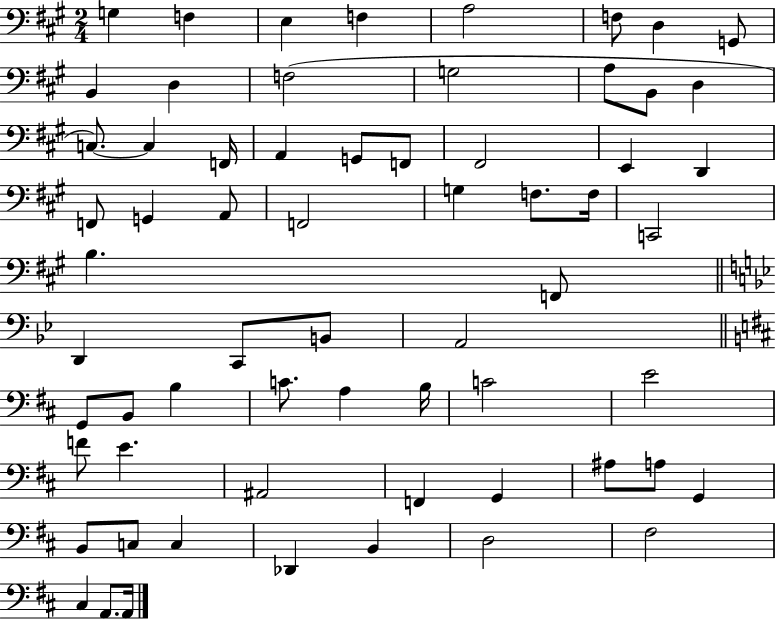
X:1
T:
M:2/4
L:1/8
K:A clef=bass
=G,2 =F,2 | E,2 =F,2 | A,4 | =F, D,2 =G,, |
B,,2 D,2 | (=F,4 | =G,4 | A, B,, D,2 |
=C,3/2-) =C,2 =F,,/2 | A,,2 =G,, =F,, | F,,4 | E,,2 D,,2 |
=F,, =G,,2 A,, | =F,,4 | =G,2 =F,3/2 =F,/2 | =C,,4 |
B,3 =F,, ||
K:Bb clef=bass
D,,2 C,, =B,, | A,,4 ||
K:D clef=bass
G,, B,, B,2 | =C3/2 A,2 B,/2 | =C4 | E4 |
=F E3 | ^A,,4 | =F,,2 G,,2 | ^A, =A, G,,2 |
B,, =C, =C,2 | _D,,2 B,,2 | D,4 | F,4 |
C,2 A,,3/2 A,,/2 |]